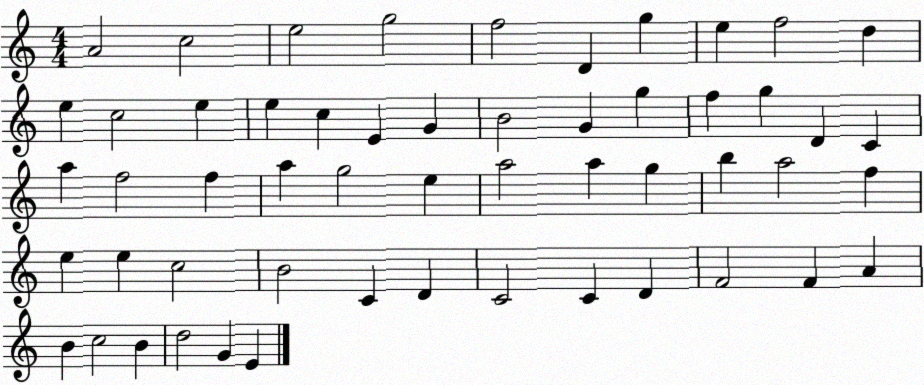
X:1
T:
M:4/4
L:1/8
K:C
A4 c4 | e4 g4 | f4 D2 g2 | e2 f4 d2 |
e2 c4 e2 | e2 c2 E2 G2 | B4 G2 g2 | f2 g2 D2 C2 |
a2 f4 f2 | a2 g4 e2 | a4 a2 g2 | b2 a4 f2 |
e2 e2 c4 | B4 C2 D2 | C4 C2 D2 | F4 F2 A2 |
B2 c4 B2 | d4 G2 E2 |]